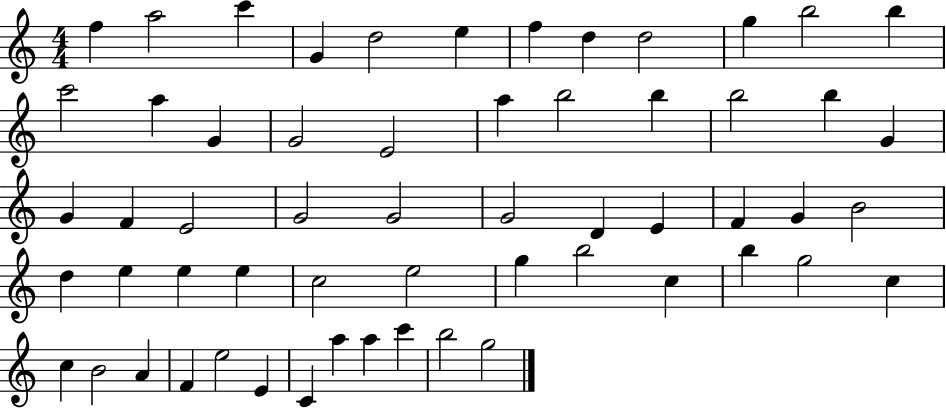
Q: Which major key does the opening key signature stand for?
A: C major